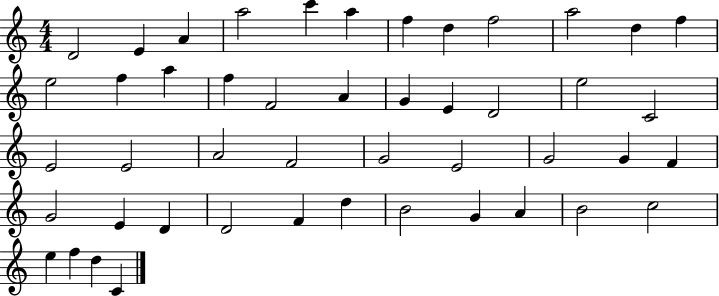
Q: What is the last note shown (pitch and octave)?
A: C4